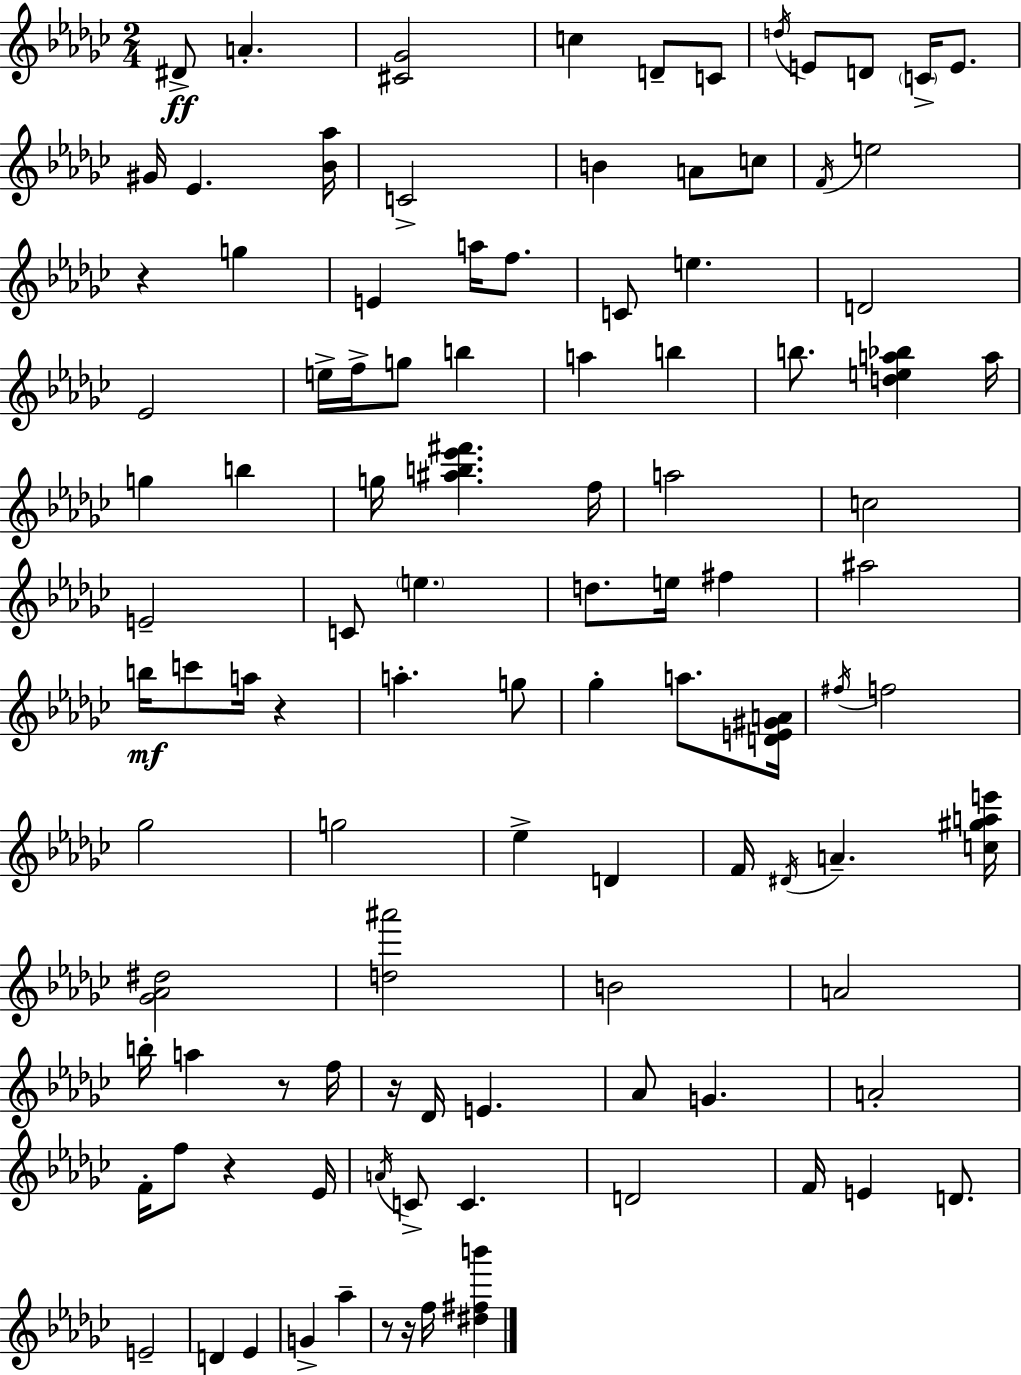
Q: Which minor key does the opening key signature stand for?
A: Eb minor